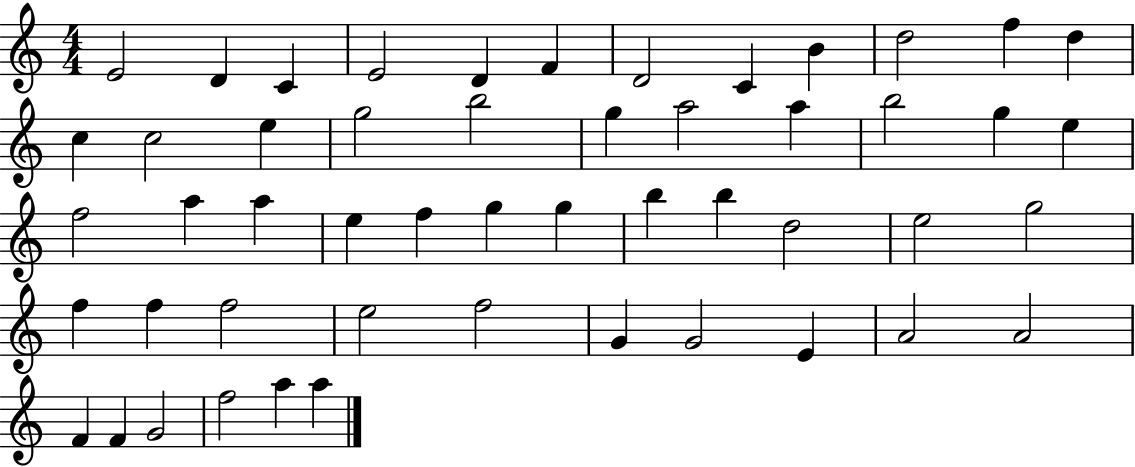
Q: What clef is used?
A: treble